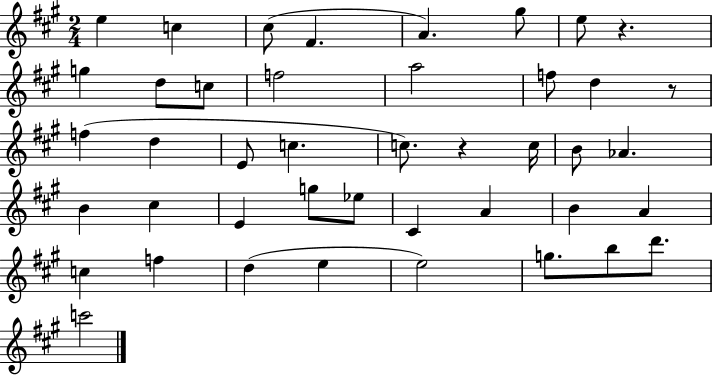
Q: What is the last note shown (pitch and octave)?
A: C6